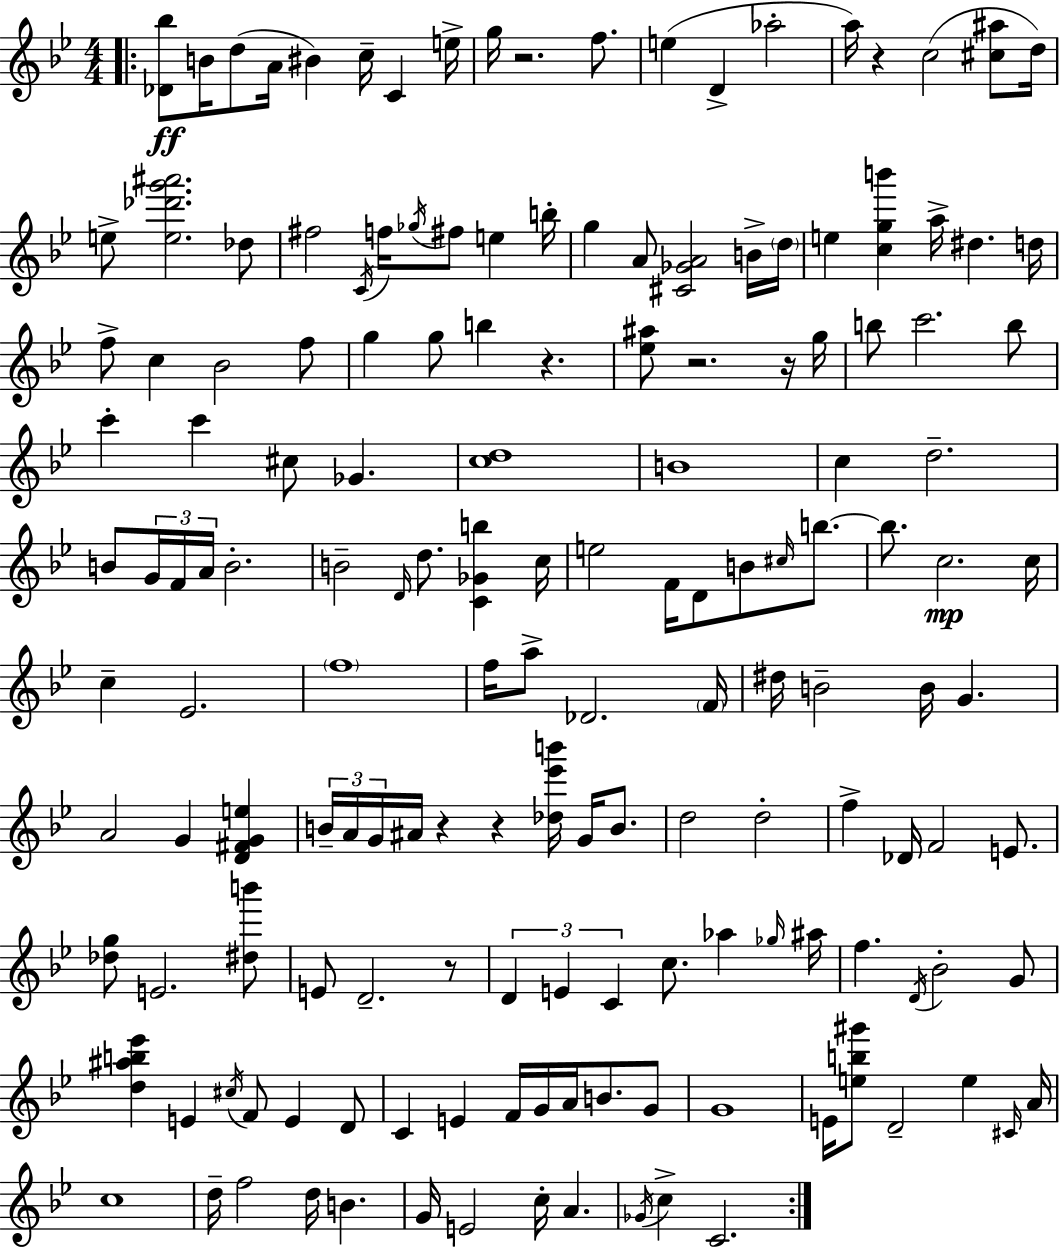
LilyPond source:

{
  \clef treble
  \numericTimeSignature
  \time 4/4
  \key bes \major
  \repeat volta 2 { \bar ".|:" <des' bes''>8\ff b'16 d''8( a'16 bis'4) c''16-- c'4 e''16-> | g''16 r2. f''8. | e''4( d'4-> aes''2-. | a''16) r4 c''2( <cis'' ais''>8 d''16) | \break e''8-> <e'' des''' g''' ais'''>2. des''8 | fis''2 \acciaccatura { c'16 } f''16 \acciaccatura { ges''16 } fis''8 e''4 b''16-. | g''4 a'8 <cis' ges' a'>2 b'16-> \parenthesize d''16 | e''4 <c'' g'' b'''>4 a''16-> dis''4. d''16 | \break f''8-> c''4 bes'2 f''8 | g''4 g''8 b''4 r4. | <ees'' ais''>8 r2. r16 g''16 | b''8 c'''2. b''8 | \break c'''4-. c'''4 cis''8 ges'4. | <c'' d''>1 | b'1 | c''4 d''2.-- | \break b'8 \tuplet 3/2 { g'16 f'16 a'16 } b'2.-. | b'2-- \grace { d'16 } d''8. <c' ges' b''>4 c''16 | e''2 f'16 d'8 b'8 \grace { cis''16 } b''8.~ | b''8. c''2.\mp c''16 | \break c''4-- ees'2. | \parenthesize f''1 | f''16 a''8-> des'2. \parenthesize f'16 | dis''16 b'2-- b'16 g'4. | \break a'2 g'4 <d' fis' g' e''>4 | \tuplet 3/2 { b'16-- a'16 g'16 } ais'16 r4 r4 <des'' ees''' b'''>16 g'16 b'8. | d''2 d''2-. | f''4-> des'16 f'2 e'8. | \break <des'' g''>8 e'2. <dis'' b'''>8 | e'8 d'2.-- r8 | \tuplet 3/2 { d'4 e'4 c'4 } c''8. aes''4 \grace { ges''16 } ais''16 | f''4. \acciaccatura { d'16 } bes'2-. g'8 | \break <d'' ais'' b'' ees'''>4 e'4 \acciaccatura { cis''16 } f'8 e'4 d'8 | c'4 e'4 f'16 g'16 a'16 b'8. g'8 | g'1 | e'16 <e'' b'' gis'''>8 d'2-- e''4 \grace { cis'16 } a'16 | \break c''1 | d''16-- f''2 d''16 b'4. | g'16 e'2 c''16-. a'4. | \acciaccatura { ges'16 } c''4-> c'2. | \break }
}